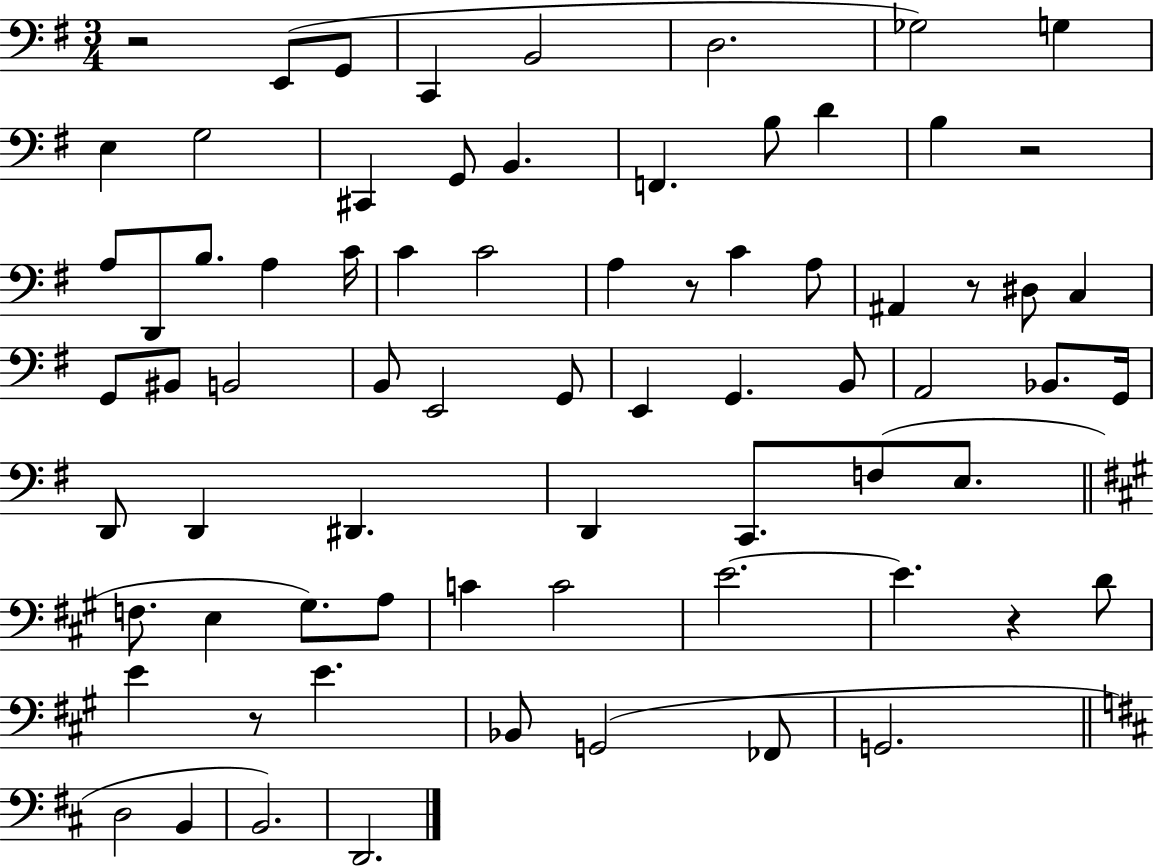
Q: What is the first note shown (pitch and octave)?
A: E2